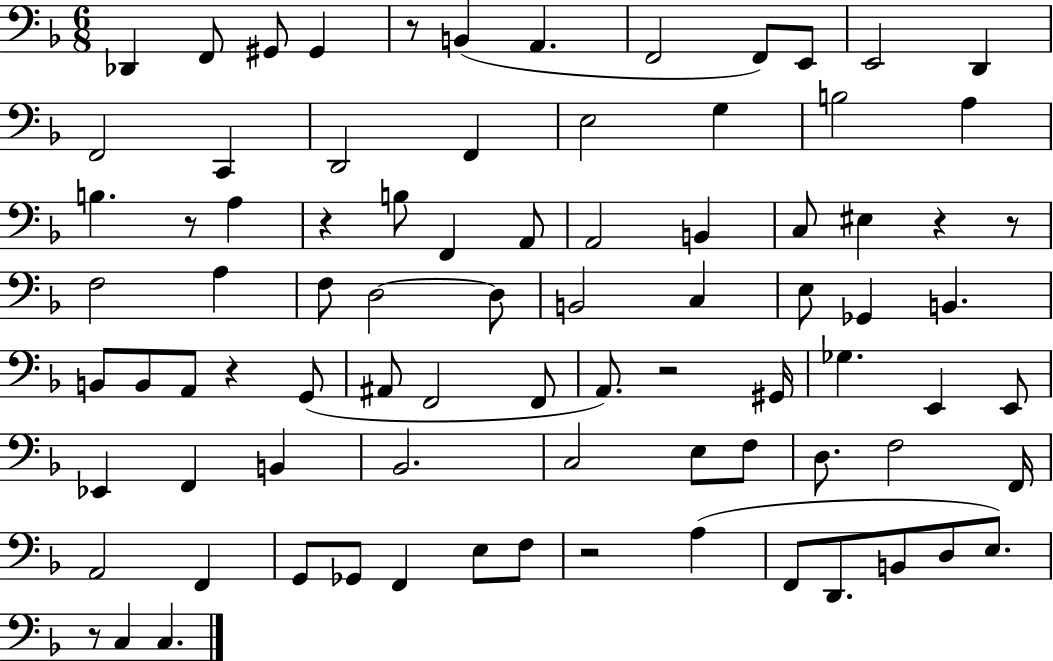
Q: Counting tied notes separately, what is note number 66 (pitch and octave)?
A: E3